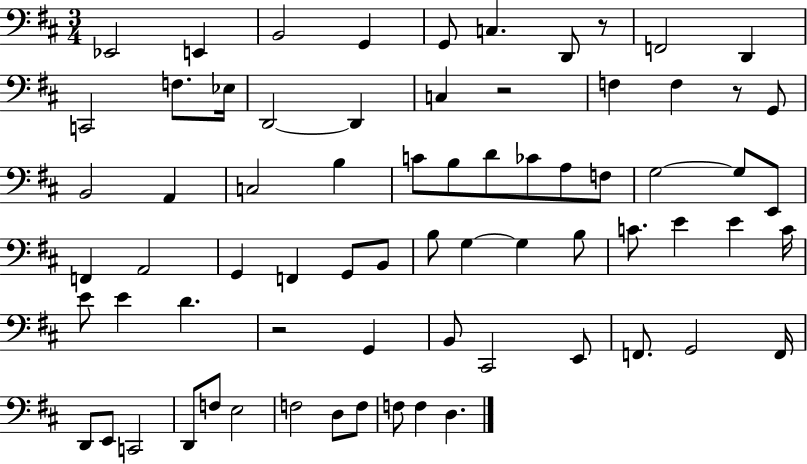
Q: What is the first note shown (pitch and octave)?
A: Eb2